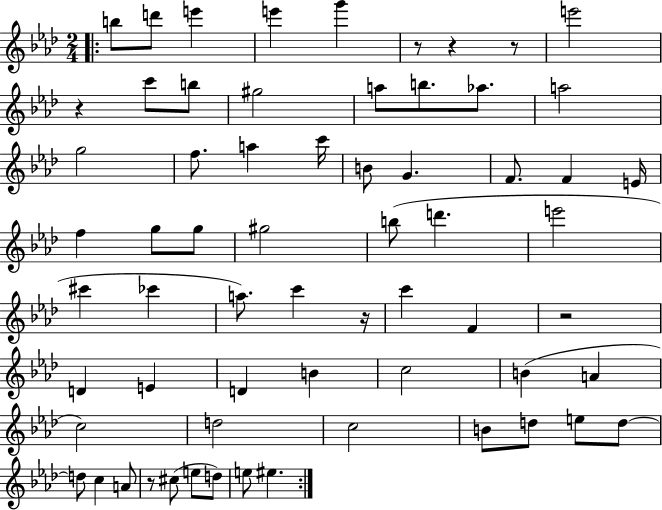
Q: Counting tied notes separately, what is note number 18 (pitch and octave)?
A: B4